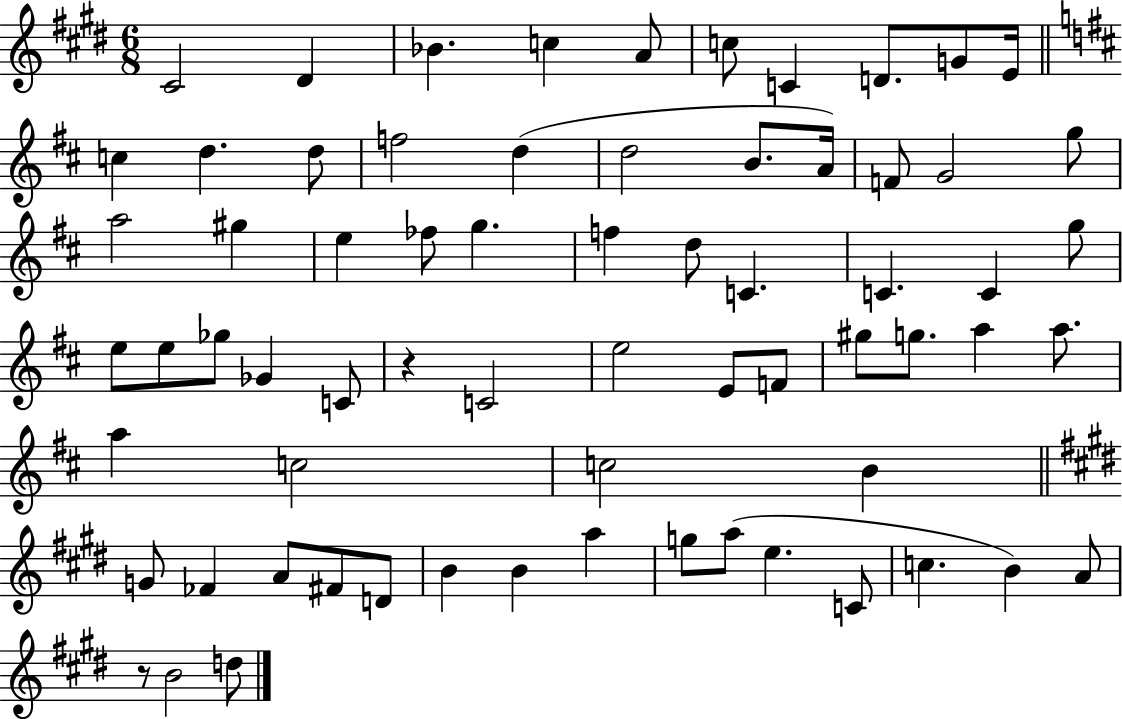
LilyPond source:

{
  \clef treble
  \numericTimeSignature
  \time 6/8
  \key e \major
  cis'2 dis'4 | bes'4. c''4 a'8 | c''8 c'4 d'8. g'8 e'16 | \bar "||" \break \key d \major c''4 d''4. d''8 | f''2 d''4( | d''2 b'8. a'16) | f'8 g'2 g''8 | \break a''2 gis''4 | e''4 fes''8 g''4. | f''4 d''8 c'4. | c'4. c'4 g''8 | \break e''8 e''8 ges''8 ges'4 c'8 | r4 c'2 | e''2 e'8 f'8 | gis''8 g''8. a''4 a''8. | \break a''4 c''2 | c''2 b'4 | \bar "||" \break \key e \major g'8 fes'4 a'8 fis'8 d'8 | b'4 b'4 a''4 | g''8 a''8( e''4. c'8 | c''4. b'4) a'8 | \break r8 b'2 d''8 | \bar "|."
}